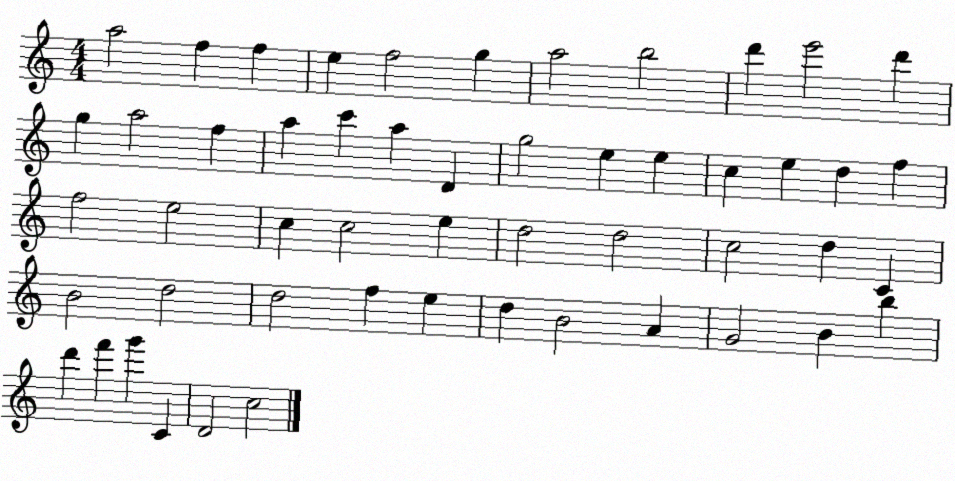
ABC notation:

X:1
T:
M:4/4
L:1/8
K:C
a4 f2 f2 | e2 f4 g2 | a4 b4 | d'2 e'4 d'2 |
g2 a4 f2 | a2 c'2 a2 D2 | g4 e2 e2 | c2 e2 d2 f2 |
f4 e4 | c2 c4 e2 | d4 d4 | c4 d2 C2 |
B4 d4 | d4 f2 e2 | d2 B4 A2 | G4 B2 b2 |
d'2 f'2 g'2 C2 | D4 c4 |]